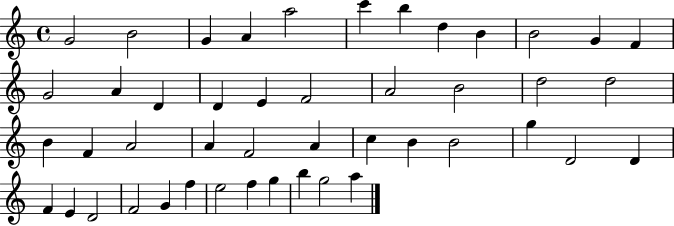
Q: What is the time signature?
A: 4/4